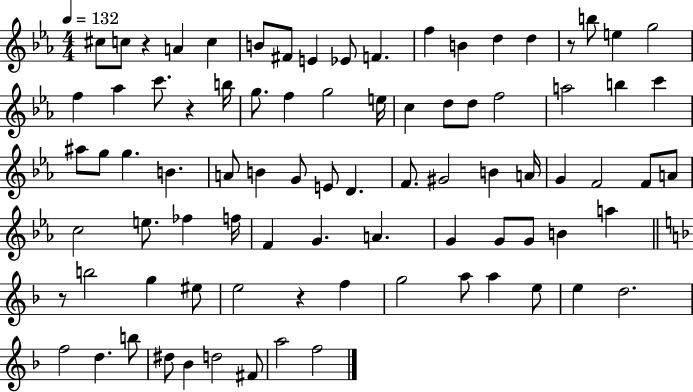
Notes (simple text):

C#5/e C5/e R/q A4/q C5/q B4/e F#4/e E4/q Eb4/e F4/q. F5/q B4/q D5/q D5/q R/e B5/e E5/q G5/h F5/q Ab5/q C6/e. R/q B5/s G5/e. F5/q G5/h E5/s C5/q D5/e D5/e F5/h A5/h B5/q C6/q A#5/e G5/e G5/q. B4/q. A4/e B4/q G4/e E4/e D4/q. F4/e. G#4/h B4/q A4/s G4/q F4/h F4/e A4/e C5/h E5/e. Fb5/q F5/s F4/q G4/q. A4/q. G4/q G4/e G4/e B4/q A5/q R/e B5/h G5/q E#5/e E5/h R/q F5/q G5/h A5/e A5/q E5/e E5/q D5/h. F5/h D5/q. B5/e D#5/e Bb4/q D5/h F#4/e A5/h F5/h